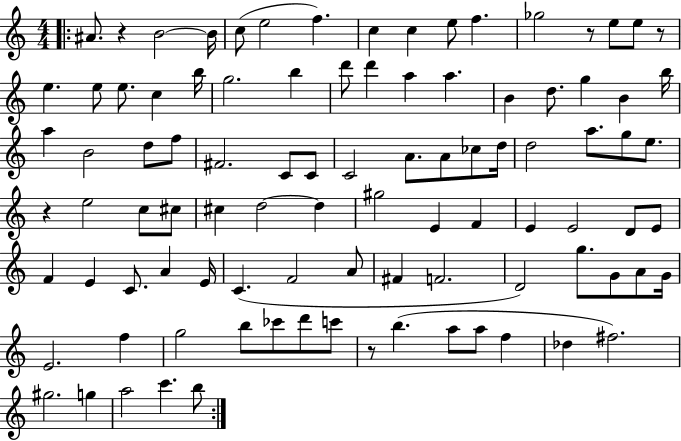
A#4/e. R/q B4/h B4/s C5/e E5/h F5/q. C5/q C5/q E5/e F5/q. Gb5/h R/e E5/e E5/e R/e E5/q. E5/e E5/e. C5/q B5/s G5/h. B5/q D6/e D6/q A5/q A5/q. B4/q D5/e. G5/q B4/q B5/s A5/q B4/h D5/e F5/e F#4/h. C4/e C4/e C4/h A4/e. A4/e Cb5/e D5/s D5/h A5/e. G5/e E5/e. R/q E5/h C5/e C#5/e C#5/q D5/h D5/q G#5/h E4/q F4/q E4/q E4/h D4/e E4/e F4/q E4/q C4/e. A4/q E4/s C4/q. F4/h A4/e F#4/q F4/h. D4/h G5/e. G4/e A4/e G4/s E4/h. F5/q G5/h B5/e Cb6/e D6/e C6/e R/e B5/q. A5/e A5/e F5/q Db5/q F#5/h. G#5/h. G5/q A5/h C6/q. B5/e